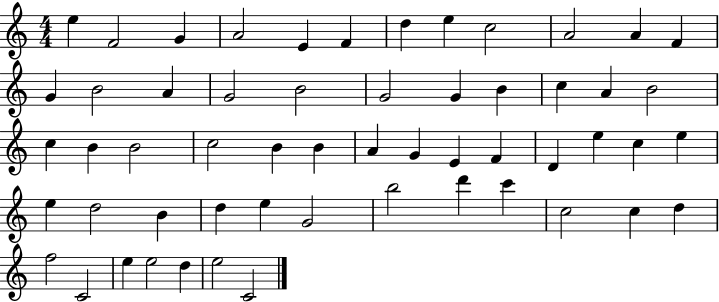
E5/q F4/h G4/q A4/h E4/q F4/q D5/q E5/q C5/h A4/h A4/q F4/q G4/q B4/h A4/q G4/h B4/h G4/h G4/q B4/q C5/q A4/q B4/h C5/q B4/q B4/h C5/h B4/q B4/q A4/q G4/q E4/q F4/q D4/q E5/q C5/q E5/q E5/q D5/h B4/q D5/q E5/q G4/h B5/h D6/q C6/q C5/h C5/q D5/q F5/h C4/h E5/q E5/h D5/q E5/h C4/h